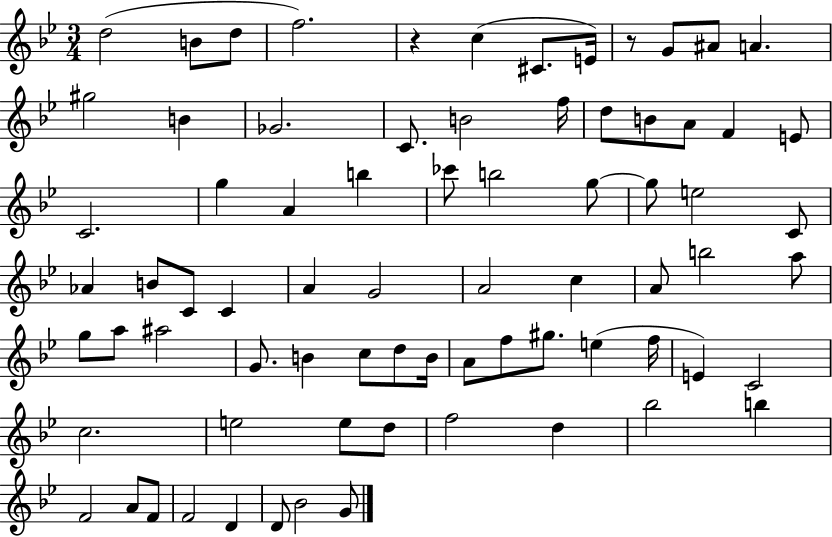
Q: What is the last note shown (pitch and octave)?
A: G4